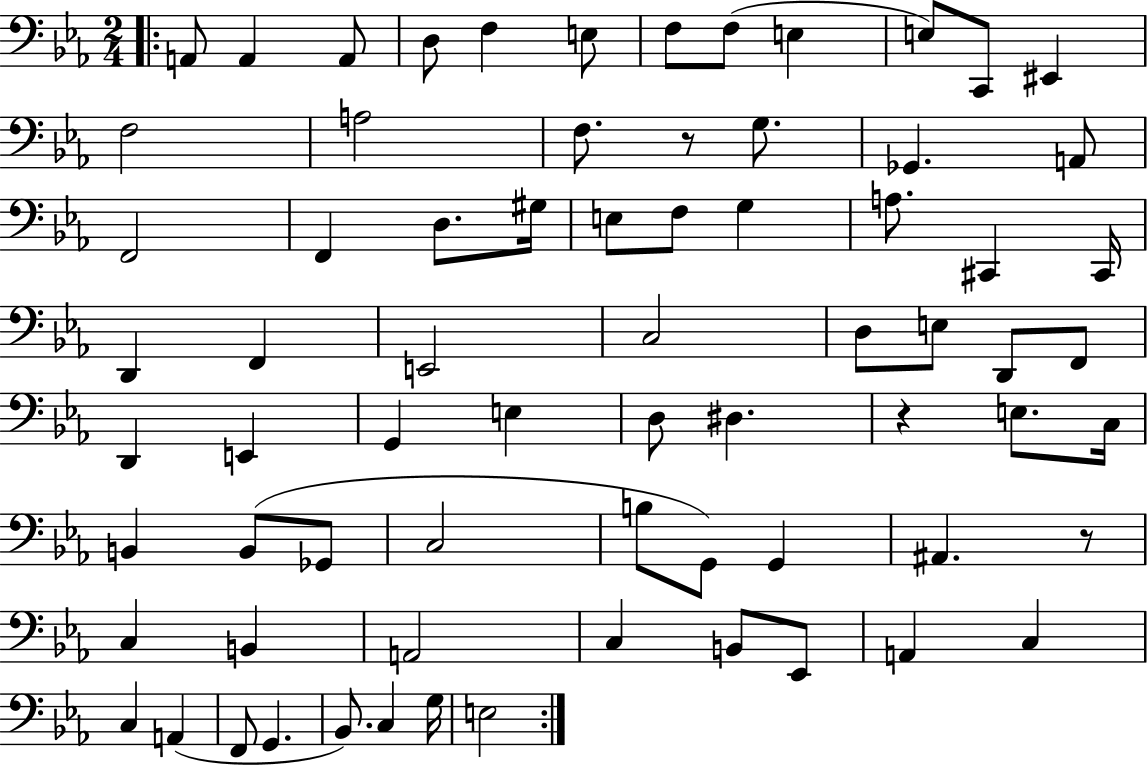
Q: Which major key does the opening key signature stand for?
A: Eb major